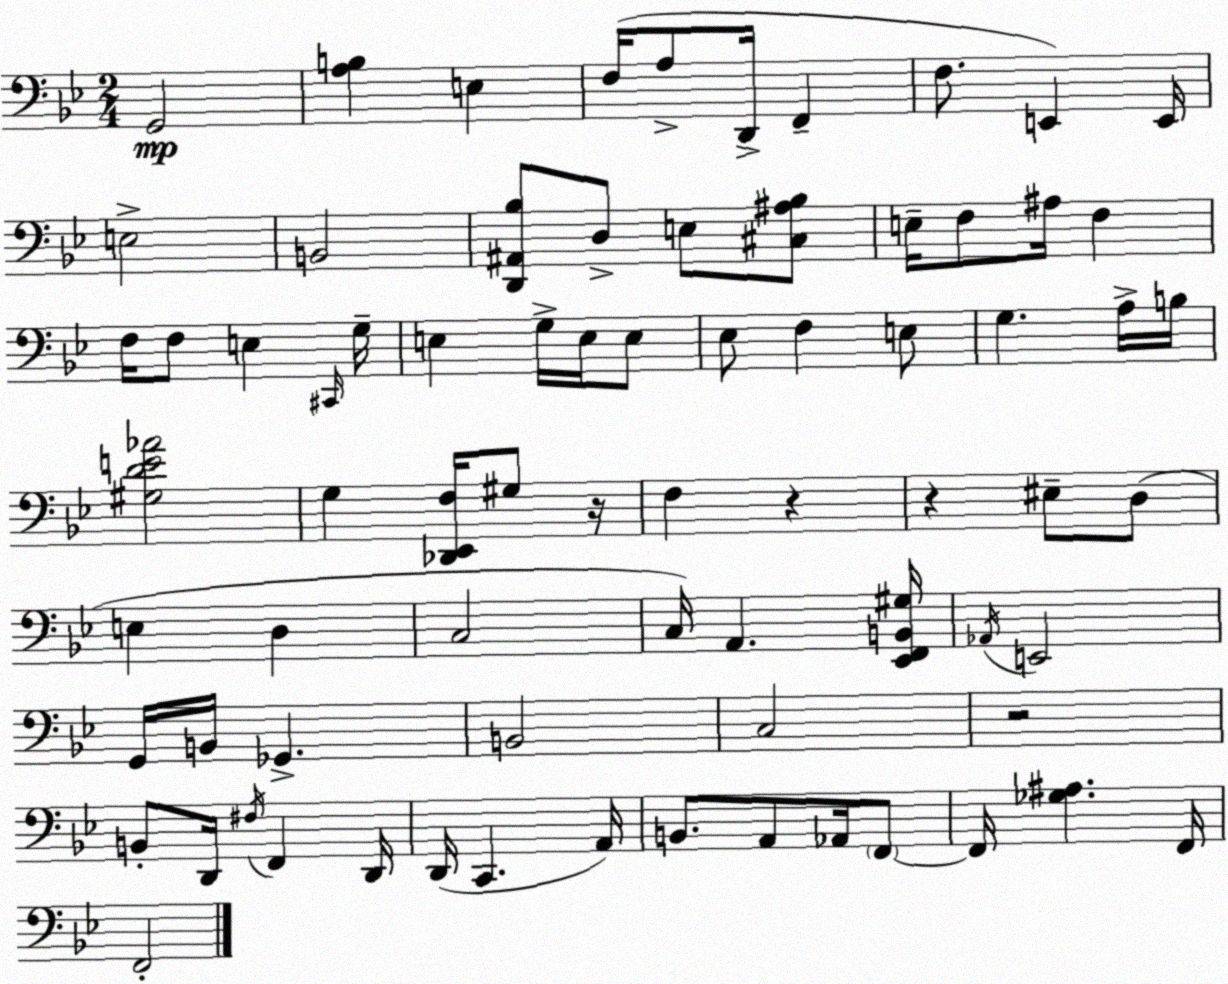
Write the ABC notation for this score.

X:1
T:
M:2/4
L:1/8
K:Bb clef=bass
!mp!G,,4 | [A,=B,]2 =E,2 | (F,/2 !accent!A, !accent!D,,/2 !tenuto!F,,2 | F,3/2 =E,,2) =E,,/2 |
!accent!=E,4 | =B,,4 | [D,,^A,,B,] !accent!D, =E, [^C,^A,B,] | !tenuto!=E,/2 F, ^A,/2 F,2 |
F,/2 F, =E,2 {^C,,/2} !tenuto!G,/2 | =E,2 !accent!G,/2 =E,/2 =E, | E, F,2 =E, | G,3 !accent!A,/2 =B,/2 |
[^G,D=E_A]4 | G,2 [_D,,E,,F,]/2 ^G, z/2 | F,2 z2 | z2 !tenuto!^E, (D, |
=E,2 D,2 | C,4 | C,/2) A,,3 [E,,F,,=B,,^G,]/2 | {/_A,,/2} =E,,4 |
G,,/2 =B,,/2 !accent!_G,,3 | =B,,4 | C,4 | z4 |
.=B,, D,,/2 {/^F,/2} =F,,2 D,,/2 | (D,,/2 C,,3 A,,/2) | =B,,3/2 A,, _A,,/2 F,,- | F,,/2 [_G,^A,]3 F,,/2 |
.F,,4 |]